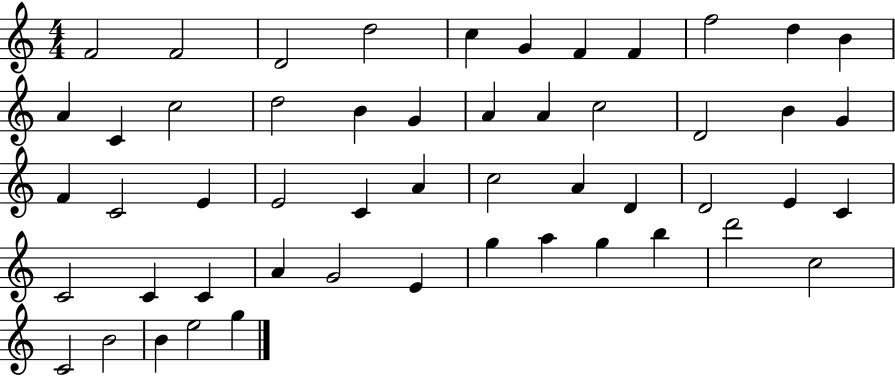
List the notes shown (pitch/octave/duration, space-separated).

F4/h F4/h D4/h D5/h C5/q G4/q F4/q F4/q F5/h D5/q B4/q A4/q C4/q C5/h D5/h B4/q G4/q A4/q A4/q C5/h D4/h B4/q G4/q F4/q C4/h E4/q E4/h C4/q A4/q C5/h A4/q D4/q D4/h E4/q C4/q C4/h C4/q C4/q A4/q G4/h E4/q G5/q A5/q G5/q B5/q D6/h C5/h C4/h B4/h B4/q E5/h G5/q